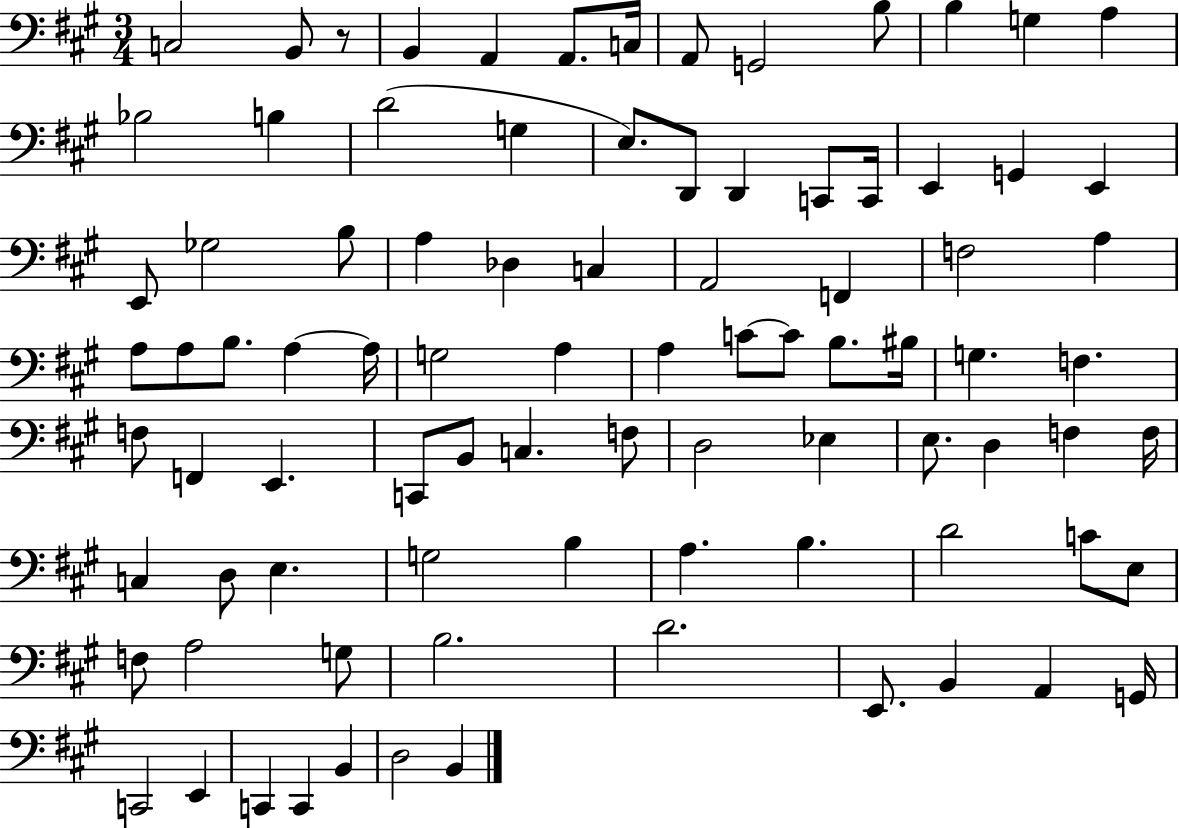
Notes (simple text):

C3/h B2/e R/e B2/q A2/q A2/e. C3/s A2/e G2/h B3/e B3/q G3/q A3/q Bb3/h B3/q D4/h G3/q E3/e. D2/e D2/q C2/e C2/s E2/q G2/q E2/q E2/e Gb3/h B3/e A3/q Db3/q C3/q A2/h F2/q F3/h A3/q A3/e A3/e B3/e. A3/q A3/s G3/h A3/q A3/q C4/e C4/e B3/e. B#3/s G3/q. F3/q. F3/e F2/q E2/q. C2/e B2/e C3/q. F3/e D3/h Eb3/q E3/e. D3/q F3/q F3/s C3/q D3/e E3/q. G3/h B3/q A3/q. B3/q. D4/h C4/e E3/e F3/e A3/h G3/e B3/h. D4/h. E2/e. B2/q A2/q G2/s C2/h E2/q C2/q C2/q B2/q D3/h B2/q